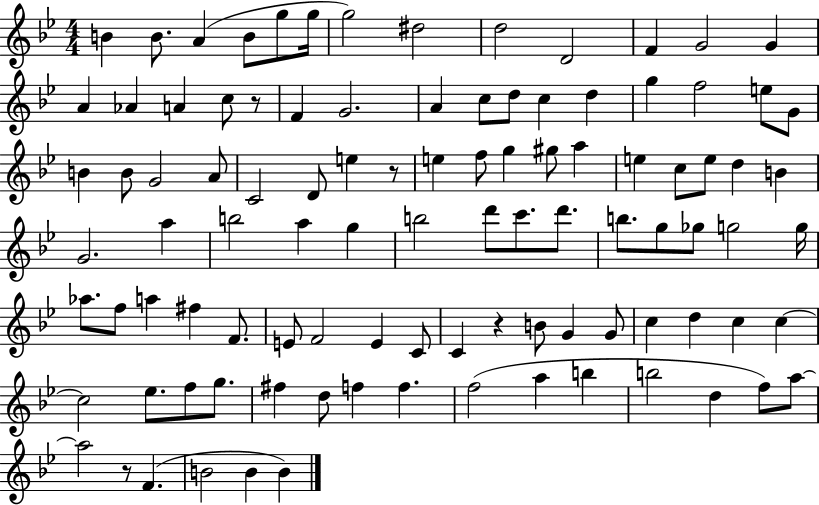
{
  \clef treble
  \numericTimeSignature
  \time 4/4
  \key bes \major
  b'4 b'8. a'4( b'8 g''8 g''16 | g''2) dis''2 | d''2 d'2 | f'4 g'2 g'4 | \break a'4 aes'4 a'4 c''8 r8 | f'4 g'2. | a'4 c''8 d''8 c''4 d''4 | g''4 f''2 e''8 g'8 | \break b'4 b'8 g'2 a'8 | c'2 d'8 e''4 r8 | e''4 f''8 g''4 gis''8 a''4 | e''4 c''8 e''8 d''4 b'4 | \break g'2. a''4 | b''2 a''4 g''4 | b''2 d'''8 c'''8. d'''8. | b''8. g''8 ges''8 g''2 g''16 | \break aes''8. f''8 a''4 fis''4 f'8. | e'8 f'2 e'4 c'8 | c'4 r4 b'8 g'4 g'8 | c''4 d''4 c''4 c''4~ | \break c''2 ees''8. f''8 g''8. | fis''4 d''8 f''4 f''4. | f''2( a''4 b''4 | b''2 d''4 f''8) a''8~ | \break a''2 r8 f'4.( | b'2 b'4 b'4) | \bar "|."
}